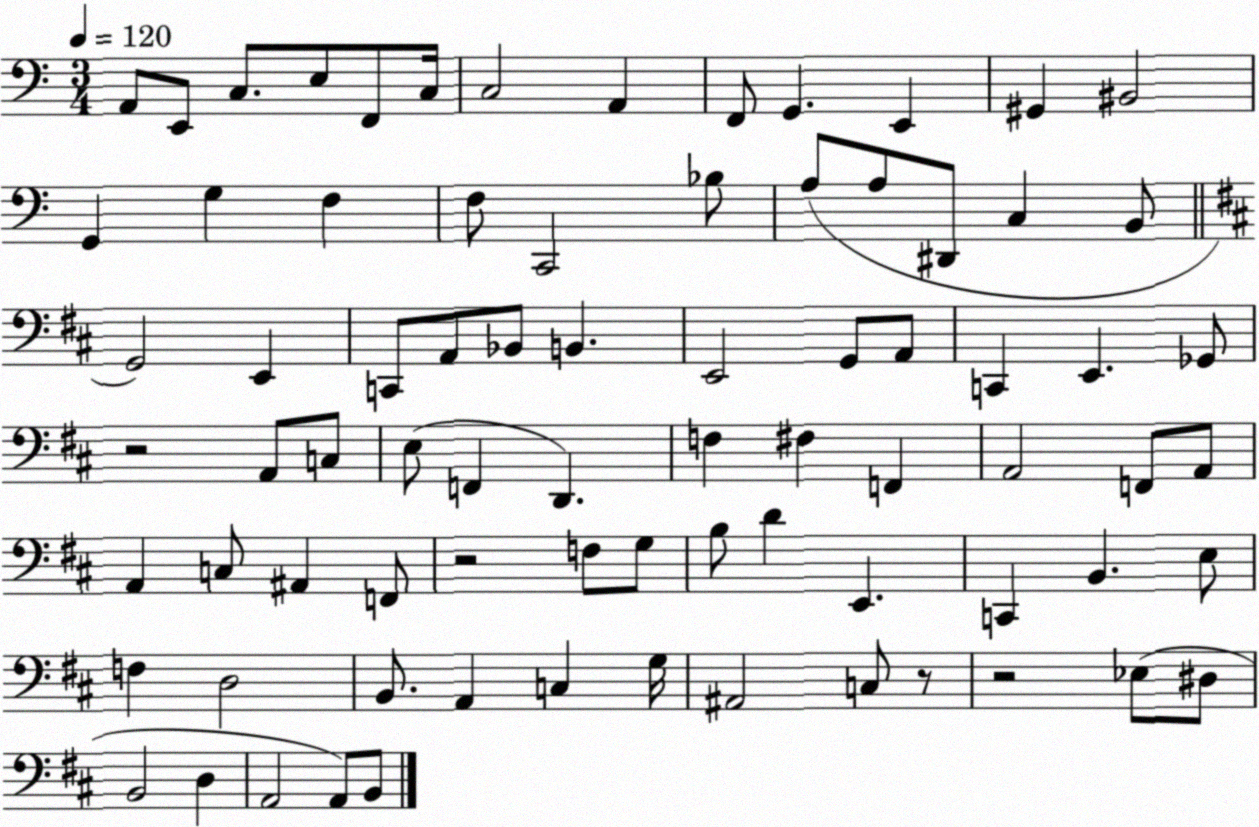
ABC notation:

X:1
T:
M:3/4
L:1/8
Q:1/4=120
K:C clef=bass
A,, E,, C,3/2 E, F,, C,/2 | C,4 A,,2 | F,, G,,3 E,,2 | ^G,,2 ^B,,4 |
G,,2 G,2 F,2 | F, C,,4 _B, | (A, A, ^D,, C,2 B,, ||
K:D clef=bass
G,,4) E,,2 | =C,, A,, _B,, =B,,3 | E,,4 G,, A,, | =C,,2 E,,3 _G,, |
z4 A,, =C, | (E, =F,,2 D,,3) | =F,2 ^F,2 =F,,2 | A,,4 =F,, A,, |
A,,2 =C, ^A,,2 =F,, | z4 =F, G, | B, D2 E,,3 | =C,,2 B,,3 E, |
=F,2 D,4 | B,,3/2 A,,2 =C,2 G,/2 | ^A,,4 =C, z | z4 (_E, ^D, |
B,,4 D,2 | A,,4 A,,) B,, |]